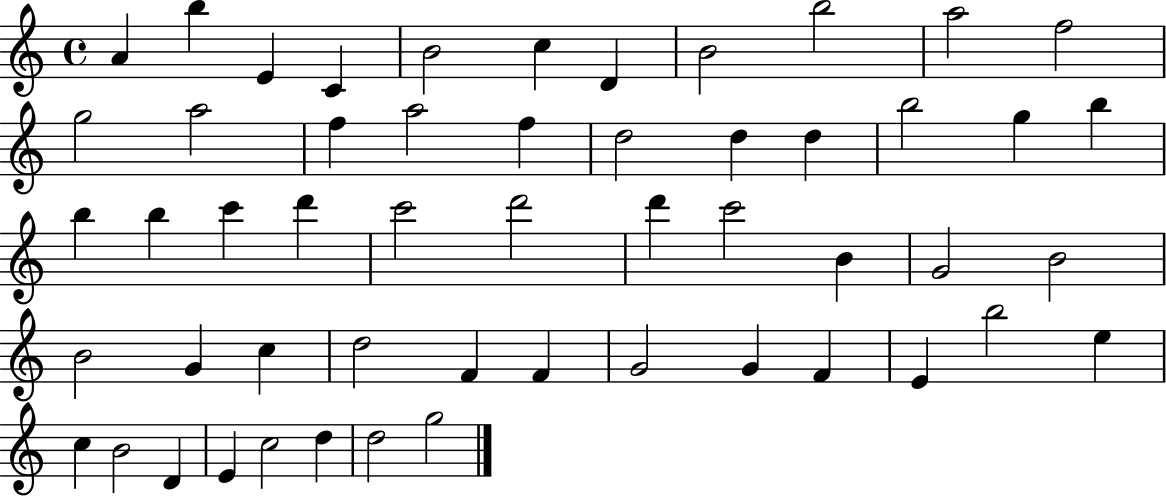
{
  \clef treble
  \time 4/4
  \defaultTimeSignature
  \key c \major
  a'4 b''4 e'4 c'4 | b'2 c''4 d'4 | b'2 b''2 | a''2 f''2 | \break g''2 a''2 | f''4 a''2 f''4 | d''2 d''4 d''4 | b''2 g''4 b''4 | \break b''4 b''4 c'''4 d'''4 | c'''2 d'''2 | d'''4 c'''2 b'4 | g'2 b'2 | \break b'2 g'4 c''4 | d''2 f'4 f'4 | g'2 g'4 f'4 | e'4 b''2 e''4 | \break c''4 b'2 d'4 | e'4 c''2 d''4 | d''2 g''2 | \bar "|."
}